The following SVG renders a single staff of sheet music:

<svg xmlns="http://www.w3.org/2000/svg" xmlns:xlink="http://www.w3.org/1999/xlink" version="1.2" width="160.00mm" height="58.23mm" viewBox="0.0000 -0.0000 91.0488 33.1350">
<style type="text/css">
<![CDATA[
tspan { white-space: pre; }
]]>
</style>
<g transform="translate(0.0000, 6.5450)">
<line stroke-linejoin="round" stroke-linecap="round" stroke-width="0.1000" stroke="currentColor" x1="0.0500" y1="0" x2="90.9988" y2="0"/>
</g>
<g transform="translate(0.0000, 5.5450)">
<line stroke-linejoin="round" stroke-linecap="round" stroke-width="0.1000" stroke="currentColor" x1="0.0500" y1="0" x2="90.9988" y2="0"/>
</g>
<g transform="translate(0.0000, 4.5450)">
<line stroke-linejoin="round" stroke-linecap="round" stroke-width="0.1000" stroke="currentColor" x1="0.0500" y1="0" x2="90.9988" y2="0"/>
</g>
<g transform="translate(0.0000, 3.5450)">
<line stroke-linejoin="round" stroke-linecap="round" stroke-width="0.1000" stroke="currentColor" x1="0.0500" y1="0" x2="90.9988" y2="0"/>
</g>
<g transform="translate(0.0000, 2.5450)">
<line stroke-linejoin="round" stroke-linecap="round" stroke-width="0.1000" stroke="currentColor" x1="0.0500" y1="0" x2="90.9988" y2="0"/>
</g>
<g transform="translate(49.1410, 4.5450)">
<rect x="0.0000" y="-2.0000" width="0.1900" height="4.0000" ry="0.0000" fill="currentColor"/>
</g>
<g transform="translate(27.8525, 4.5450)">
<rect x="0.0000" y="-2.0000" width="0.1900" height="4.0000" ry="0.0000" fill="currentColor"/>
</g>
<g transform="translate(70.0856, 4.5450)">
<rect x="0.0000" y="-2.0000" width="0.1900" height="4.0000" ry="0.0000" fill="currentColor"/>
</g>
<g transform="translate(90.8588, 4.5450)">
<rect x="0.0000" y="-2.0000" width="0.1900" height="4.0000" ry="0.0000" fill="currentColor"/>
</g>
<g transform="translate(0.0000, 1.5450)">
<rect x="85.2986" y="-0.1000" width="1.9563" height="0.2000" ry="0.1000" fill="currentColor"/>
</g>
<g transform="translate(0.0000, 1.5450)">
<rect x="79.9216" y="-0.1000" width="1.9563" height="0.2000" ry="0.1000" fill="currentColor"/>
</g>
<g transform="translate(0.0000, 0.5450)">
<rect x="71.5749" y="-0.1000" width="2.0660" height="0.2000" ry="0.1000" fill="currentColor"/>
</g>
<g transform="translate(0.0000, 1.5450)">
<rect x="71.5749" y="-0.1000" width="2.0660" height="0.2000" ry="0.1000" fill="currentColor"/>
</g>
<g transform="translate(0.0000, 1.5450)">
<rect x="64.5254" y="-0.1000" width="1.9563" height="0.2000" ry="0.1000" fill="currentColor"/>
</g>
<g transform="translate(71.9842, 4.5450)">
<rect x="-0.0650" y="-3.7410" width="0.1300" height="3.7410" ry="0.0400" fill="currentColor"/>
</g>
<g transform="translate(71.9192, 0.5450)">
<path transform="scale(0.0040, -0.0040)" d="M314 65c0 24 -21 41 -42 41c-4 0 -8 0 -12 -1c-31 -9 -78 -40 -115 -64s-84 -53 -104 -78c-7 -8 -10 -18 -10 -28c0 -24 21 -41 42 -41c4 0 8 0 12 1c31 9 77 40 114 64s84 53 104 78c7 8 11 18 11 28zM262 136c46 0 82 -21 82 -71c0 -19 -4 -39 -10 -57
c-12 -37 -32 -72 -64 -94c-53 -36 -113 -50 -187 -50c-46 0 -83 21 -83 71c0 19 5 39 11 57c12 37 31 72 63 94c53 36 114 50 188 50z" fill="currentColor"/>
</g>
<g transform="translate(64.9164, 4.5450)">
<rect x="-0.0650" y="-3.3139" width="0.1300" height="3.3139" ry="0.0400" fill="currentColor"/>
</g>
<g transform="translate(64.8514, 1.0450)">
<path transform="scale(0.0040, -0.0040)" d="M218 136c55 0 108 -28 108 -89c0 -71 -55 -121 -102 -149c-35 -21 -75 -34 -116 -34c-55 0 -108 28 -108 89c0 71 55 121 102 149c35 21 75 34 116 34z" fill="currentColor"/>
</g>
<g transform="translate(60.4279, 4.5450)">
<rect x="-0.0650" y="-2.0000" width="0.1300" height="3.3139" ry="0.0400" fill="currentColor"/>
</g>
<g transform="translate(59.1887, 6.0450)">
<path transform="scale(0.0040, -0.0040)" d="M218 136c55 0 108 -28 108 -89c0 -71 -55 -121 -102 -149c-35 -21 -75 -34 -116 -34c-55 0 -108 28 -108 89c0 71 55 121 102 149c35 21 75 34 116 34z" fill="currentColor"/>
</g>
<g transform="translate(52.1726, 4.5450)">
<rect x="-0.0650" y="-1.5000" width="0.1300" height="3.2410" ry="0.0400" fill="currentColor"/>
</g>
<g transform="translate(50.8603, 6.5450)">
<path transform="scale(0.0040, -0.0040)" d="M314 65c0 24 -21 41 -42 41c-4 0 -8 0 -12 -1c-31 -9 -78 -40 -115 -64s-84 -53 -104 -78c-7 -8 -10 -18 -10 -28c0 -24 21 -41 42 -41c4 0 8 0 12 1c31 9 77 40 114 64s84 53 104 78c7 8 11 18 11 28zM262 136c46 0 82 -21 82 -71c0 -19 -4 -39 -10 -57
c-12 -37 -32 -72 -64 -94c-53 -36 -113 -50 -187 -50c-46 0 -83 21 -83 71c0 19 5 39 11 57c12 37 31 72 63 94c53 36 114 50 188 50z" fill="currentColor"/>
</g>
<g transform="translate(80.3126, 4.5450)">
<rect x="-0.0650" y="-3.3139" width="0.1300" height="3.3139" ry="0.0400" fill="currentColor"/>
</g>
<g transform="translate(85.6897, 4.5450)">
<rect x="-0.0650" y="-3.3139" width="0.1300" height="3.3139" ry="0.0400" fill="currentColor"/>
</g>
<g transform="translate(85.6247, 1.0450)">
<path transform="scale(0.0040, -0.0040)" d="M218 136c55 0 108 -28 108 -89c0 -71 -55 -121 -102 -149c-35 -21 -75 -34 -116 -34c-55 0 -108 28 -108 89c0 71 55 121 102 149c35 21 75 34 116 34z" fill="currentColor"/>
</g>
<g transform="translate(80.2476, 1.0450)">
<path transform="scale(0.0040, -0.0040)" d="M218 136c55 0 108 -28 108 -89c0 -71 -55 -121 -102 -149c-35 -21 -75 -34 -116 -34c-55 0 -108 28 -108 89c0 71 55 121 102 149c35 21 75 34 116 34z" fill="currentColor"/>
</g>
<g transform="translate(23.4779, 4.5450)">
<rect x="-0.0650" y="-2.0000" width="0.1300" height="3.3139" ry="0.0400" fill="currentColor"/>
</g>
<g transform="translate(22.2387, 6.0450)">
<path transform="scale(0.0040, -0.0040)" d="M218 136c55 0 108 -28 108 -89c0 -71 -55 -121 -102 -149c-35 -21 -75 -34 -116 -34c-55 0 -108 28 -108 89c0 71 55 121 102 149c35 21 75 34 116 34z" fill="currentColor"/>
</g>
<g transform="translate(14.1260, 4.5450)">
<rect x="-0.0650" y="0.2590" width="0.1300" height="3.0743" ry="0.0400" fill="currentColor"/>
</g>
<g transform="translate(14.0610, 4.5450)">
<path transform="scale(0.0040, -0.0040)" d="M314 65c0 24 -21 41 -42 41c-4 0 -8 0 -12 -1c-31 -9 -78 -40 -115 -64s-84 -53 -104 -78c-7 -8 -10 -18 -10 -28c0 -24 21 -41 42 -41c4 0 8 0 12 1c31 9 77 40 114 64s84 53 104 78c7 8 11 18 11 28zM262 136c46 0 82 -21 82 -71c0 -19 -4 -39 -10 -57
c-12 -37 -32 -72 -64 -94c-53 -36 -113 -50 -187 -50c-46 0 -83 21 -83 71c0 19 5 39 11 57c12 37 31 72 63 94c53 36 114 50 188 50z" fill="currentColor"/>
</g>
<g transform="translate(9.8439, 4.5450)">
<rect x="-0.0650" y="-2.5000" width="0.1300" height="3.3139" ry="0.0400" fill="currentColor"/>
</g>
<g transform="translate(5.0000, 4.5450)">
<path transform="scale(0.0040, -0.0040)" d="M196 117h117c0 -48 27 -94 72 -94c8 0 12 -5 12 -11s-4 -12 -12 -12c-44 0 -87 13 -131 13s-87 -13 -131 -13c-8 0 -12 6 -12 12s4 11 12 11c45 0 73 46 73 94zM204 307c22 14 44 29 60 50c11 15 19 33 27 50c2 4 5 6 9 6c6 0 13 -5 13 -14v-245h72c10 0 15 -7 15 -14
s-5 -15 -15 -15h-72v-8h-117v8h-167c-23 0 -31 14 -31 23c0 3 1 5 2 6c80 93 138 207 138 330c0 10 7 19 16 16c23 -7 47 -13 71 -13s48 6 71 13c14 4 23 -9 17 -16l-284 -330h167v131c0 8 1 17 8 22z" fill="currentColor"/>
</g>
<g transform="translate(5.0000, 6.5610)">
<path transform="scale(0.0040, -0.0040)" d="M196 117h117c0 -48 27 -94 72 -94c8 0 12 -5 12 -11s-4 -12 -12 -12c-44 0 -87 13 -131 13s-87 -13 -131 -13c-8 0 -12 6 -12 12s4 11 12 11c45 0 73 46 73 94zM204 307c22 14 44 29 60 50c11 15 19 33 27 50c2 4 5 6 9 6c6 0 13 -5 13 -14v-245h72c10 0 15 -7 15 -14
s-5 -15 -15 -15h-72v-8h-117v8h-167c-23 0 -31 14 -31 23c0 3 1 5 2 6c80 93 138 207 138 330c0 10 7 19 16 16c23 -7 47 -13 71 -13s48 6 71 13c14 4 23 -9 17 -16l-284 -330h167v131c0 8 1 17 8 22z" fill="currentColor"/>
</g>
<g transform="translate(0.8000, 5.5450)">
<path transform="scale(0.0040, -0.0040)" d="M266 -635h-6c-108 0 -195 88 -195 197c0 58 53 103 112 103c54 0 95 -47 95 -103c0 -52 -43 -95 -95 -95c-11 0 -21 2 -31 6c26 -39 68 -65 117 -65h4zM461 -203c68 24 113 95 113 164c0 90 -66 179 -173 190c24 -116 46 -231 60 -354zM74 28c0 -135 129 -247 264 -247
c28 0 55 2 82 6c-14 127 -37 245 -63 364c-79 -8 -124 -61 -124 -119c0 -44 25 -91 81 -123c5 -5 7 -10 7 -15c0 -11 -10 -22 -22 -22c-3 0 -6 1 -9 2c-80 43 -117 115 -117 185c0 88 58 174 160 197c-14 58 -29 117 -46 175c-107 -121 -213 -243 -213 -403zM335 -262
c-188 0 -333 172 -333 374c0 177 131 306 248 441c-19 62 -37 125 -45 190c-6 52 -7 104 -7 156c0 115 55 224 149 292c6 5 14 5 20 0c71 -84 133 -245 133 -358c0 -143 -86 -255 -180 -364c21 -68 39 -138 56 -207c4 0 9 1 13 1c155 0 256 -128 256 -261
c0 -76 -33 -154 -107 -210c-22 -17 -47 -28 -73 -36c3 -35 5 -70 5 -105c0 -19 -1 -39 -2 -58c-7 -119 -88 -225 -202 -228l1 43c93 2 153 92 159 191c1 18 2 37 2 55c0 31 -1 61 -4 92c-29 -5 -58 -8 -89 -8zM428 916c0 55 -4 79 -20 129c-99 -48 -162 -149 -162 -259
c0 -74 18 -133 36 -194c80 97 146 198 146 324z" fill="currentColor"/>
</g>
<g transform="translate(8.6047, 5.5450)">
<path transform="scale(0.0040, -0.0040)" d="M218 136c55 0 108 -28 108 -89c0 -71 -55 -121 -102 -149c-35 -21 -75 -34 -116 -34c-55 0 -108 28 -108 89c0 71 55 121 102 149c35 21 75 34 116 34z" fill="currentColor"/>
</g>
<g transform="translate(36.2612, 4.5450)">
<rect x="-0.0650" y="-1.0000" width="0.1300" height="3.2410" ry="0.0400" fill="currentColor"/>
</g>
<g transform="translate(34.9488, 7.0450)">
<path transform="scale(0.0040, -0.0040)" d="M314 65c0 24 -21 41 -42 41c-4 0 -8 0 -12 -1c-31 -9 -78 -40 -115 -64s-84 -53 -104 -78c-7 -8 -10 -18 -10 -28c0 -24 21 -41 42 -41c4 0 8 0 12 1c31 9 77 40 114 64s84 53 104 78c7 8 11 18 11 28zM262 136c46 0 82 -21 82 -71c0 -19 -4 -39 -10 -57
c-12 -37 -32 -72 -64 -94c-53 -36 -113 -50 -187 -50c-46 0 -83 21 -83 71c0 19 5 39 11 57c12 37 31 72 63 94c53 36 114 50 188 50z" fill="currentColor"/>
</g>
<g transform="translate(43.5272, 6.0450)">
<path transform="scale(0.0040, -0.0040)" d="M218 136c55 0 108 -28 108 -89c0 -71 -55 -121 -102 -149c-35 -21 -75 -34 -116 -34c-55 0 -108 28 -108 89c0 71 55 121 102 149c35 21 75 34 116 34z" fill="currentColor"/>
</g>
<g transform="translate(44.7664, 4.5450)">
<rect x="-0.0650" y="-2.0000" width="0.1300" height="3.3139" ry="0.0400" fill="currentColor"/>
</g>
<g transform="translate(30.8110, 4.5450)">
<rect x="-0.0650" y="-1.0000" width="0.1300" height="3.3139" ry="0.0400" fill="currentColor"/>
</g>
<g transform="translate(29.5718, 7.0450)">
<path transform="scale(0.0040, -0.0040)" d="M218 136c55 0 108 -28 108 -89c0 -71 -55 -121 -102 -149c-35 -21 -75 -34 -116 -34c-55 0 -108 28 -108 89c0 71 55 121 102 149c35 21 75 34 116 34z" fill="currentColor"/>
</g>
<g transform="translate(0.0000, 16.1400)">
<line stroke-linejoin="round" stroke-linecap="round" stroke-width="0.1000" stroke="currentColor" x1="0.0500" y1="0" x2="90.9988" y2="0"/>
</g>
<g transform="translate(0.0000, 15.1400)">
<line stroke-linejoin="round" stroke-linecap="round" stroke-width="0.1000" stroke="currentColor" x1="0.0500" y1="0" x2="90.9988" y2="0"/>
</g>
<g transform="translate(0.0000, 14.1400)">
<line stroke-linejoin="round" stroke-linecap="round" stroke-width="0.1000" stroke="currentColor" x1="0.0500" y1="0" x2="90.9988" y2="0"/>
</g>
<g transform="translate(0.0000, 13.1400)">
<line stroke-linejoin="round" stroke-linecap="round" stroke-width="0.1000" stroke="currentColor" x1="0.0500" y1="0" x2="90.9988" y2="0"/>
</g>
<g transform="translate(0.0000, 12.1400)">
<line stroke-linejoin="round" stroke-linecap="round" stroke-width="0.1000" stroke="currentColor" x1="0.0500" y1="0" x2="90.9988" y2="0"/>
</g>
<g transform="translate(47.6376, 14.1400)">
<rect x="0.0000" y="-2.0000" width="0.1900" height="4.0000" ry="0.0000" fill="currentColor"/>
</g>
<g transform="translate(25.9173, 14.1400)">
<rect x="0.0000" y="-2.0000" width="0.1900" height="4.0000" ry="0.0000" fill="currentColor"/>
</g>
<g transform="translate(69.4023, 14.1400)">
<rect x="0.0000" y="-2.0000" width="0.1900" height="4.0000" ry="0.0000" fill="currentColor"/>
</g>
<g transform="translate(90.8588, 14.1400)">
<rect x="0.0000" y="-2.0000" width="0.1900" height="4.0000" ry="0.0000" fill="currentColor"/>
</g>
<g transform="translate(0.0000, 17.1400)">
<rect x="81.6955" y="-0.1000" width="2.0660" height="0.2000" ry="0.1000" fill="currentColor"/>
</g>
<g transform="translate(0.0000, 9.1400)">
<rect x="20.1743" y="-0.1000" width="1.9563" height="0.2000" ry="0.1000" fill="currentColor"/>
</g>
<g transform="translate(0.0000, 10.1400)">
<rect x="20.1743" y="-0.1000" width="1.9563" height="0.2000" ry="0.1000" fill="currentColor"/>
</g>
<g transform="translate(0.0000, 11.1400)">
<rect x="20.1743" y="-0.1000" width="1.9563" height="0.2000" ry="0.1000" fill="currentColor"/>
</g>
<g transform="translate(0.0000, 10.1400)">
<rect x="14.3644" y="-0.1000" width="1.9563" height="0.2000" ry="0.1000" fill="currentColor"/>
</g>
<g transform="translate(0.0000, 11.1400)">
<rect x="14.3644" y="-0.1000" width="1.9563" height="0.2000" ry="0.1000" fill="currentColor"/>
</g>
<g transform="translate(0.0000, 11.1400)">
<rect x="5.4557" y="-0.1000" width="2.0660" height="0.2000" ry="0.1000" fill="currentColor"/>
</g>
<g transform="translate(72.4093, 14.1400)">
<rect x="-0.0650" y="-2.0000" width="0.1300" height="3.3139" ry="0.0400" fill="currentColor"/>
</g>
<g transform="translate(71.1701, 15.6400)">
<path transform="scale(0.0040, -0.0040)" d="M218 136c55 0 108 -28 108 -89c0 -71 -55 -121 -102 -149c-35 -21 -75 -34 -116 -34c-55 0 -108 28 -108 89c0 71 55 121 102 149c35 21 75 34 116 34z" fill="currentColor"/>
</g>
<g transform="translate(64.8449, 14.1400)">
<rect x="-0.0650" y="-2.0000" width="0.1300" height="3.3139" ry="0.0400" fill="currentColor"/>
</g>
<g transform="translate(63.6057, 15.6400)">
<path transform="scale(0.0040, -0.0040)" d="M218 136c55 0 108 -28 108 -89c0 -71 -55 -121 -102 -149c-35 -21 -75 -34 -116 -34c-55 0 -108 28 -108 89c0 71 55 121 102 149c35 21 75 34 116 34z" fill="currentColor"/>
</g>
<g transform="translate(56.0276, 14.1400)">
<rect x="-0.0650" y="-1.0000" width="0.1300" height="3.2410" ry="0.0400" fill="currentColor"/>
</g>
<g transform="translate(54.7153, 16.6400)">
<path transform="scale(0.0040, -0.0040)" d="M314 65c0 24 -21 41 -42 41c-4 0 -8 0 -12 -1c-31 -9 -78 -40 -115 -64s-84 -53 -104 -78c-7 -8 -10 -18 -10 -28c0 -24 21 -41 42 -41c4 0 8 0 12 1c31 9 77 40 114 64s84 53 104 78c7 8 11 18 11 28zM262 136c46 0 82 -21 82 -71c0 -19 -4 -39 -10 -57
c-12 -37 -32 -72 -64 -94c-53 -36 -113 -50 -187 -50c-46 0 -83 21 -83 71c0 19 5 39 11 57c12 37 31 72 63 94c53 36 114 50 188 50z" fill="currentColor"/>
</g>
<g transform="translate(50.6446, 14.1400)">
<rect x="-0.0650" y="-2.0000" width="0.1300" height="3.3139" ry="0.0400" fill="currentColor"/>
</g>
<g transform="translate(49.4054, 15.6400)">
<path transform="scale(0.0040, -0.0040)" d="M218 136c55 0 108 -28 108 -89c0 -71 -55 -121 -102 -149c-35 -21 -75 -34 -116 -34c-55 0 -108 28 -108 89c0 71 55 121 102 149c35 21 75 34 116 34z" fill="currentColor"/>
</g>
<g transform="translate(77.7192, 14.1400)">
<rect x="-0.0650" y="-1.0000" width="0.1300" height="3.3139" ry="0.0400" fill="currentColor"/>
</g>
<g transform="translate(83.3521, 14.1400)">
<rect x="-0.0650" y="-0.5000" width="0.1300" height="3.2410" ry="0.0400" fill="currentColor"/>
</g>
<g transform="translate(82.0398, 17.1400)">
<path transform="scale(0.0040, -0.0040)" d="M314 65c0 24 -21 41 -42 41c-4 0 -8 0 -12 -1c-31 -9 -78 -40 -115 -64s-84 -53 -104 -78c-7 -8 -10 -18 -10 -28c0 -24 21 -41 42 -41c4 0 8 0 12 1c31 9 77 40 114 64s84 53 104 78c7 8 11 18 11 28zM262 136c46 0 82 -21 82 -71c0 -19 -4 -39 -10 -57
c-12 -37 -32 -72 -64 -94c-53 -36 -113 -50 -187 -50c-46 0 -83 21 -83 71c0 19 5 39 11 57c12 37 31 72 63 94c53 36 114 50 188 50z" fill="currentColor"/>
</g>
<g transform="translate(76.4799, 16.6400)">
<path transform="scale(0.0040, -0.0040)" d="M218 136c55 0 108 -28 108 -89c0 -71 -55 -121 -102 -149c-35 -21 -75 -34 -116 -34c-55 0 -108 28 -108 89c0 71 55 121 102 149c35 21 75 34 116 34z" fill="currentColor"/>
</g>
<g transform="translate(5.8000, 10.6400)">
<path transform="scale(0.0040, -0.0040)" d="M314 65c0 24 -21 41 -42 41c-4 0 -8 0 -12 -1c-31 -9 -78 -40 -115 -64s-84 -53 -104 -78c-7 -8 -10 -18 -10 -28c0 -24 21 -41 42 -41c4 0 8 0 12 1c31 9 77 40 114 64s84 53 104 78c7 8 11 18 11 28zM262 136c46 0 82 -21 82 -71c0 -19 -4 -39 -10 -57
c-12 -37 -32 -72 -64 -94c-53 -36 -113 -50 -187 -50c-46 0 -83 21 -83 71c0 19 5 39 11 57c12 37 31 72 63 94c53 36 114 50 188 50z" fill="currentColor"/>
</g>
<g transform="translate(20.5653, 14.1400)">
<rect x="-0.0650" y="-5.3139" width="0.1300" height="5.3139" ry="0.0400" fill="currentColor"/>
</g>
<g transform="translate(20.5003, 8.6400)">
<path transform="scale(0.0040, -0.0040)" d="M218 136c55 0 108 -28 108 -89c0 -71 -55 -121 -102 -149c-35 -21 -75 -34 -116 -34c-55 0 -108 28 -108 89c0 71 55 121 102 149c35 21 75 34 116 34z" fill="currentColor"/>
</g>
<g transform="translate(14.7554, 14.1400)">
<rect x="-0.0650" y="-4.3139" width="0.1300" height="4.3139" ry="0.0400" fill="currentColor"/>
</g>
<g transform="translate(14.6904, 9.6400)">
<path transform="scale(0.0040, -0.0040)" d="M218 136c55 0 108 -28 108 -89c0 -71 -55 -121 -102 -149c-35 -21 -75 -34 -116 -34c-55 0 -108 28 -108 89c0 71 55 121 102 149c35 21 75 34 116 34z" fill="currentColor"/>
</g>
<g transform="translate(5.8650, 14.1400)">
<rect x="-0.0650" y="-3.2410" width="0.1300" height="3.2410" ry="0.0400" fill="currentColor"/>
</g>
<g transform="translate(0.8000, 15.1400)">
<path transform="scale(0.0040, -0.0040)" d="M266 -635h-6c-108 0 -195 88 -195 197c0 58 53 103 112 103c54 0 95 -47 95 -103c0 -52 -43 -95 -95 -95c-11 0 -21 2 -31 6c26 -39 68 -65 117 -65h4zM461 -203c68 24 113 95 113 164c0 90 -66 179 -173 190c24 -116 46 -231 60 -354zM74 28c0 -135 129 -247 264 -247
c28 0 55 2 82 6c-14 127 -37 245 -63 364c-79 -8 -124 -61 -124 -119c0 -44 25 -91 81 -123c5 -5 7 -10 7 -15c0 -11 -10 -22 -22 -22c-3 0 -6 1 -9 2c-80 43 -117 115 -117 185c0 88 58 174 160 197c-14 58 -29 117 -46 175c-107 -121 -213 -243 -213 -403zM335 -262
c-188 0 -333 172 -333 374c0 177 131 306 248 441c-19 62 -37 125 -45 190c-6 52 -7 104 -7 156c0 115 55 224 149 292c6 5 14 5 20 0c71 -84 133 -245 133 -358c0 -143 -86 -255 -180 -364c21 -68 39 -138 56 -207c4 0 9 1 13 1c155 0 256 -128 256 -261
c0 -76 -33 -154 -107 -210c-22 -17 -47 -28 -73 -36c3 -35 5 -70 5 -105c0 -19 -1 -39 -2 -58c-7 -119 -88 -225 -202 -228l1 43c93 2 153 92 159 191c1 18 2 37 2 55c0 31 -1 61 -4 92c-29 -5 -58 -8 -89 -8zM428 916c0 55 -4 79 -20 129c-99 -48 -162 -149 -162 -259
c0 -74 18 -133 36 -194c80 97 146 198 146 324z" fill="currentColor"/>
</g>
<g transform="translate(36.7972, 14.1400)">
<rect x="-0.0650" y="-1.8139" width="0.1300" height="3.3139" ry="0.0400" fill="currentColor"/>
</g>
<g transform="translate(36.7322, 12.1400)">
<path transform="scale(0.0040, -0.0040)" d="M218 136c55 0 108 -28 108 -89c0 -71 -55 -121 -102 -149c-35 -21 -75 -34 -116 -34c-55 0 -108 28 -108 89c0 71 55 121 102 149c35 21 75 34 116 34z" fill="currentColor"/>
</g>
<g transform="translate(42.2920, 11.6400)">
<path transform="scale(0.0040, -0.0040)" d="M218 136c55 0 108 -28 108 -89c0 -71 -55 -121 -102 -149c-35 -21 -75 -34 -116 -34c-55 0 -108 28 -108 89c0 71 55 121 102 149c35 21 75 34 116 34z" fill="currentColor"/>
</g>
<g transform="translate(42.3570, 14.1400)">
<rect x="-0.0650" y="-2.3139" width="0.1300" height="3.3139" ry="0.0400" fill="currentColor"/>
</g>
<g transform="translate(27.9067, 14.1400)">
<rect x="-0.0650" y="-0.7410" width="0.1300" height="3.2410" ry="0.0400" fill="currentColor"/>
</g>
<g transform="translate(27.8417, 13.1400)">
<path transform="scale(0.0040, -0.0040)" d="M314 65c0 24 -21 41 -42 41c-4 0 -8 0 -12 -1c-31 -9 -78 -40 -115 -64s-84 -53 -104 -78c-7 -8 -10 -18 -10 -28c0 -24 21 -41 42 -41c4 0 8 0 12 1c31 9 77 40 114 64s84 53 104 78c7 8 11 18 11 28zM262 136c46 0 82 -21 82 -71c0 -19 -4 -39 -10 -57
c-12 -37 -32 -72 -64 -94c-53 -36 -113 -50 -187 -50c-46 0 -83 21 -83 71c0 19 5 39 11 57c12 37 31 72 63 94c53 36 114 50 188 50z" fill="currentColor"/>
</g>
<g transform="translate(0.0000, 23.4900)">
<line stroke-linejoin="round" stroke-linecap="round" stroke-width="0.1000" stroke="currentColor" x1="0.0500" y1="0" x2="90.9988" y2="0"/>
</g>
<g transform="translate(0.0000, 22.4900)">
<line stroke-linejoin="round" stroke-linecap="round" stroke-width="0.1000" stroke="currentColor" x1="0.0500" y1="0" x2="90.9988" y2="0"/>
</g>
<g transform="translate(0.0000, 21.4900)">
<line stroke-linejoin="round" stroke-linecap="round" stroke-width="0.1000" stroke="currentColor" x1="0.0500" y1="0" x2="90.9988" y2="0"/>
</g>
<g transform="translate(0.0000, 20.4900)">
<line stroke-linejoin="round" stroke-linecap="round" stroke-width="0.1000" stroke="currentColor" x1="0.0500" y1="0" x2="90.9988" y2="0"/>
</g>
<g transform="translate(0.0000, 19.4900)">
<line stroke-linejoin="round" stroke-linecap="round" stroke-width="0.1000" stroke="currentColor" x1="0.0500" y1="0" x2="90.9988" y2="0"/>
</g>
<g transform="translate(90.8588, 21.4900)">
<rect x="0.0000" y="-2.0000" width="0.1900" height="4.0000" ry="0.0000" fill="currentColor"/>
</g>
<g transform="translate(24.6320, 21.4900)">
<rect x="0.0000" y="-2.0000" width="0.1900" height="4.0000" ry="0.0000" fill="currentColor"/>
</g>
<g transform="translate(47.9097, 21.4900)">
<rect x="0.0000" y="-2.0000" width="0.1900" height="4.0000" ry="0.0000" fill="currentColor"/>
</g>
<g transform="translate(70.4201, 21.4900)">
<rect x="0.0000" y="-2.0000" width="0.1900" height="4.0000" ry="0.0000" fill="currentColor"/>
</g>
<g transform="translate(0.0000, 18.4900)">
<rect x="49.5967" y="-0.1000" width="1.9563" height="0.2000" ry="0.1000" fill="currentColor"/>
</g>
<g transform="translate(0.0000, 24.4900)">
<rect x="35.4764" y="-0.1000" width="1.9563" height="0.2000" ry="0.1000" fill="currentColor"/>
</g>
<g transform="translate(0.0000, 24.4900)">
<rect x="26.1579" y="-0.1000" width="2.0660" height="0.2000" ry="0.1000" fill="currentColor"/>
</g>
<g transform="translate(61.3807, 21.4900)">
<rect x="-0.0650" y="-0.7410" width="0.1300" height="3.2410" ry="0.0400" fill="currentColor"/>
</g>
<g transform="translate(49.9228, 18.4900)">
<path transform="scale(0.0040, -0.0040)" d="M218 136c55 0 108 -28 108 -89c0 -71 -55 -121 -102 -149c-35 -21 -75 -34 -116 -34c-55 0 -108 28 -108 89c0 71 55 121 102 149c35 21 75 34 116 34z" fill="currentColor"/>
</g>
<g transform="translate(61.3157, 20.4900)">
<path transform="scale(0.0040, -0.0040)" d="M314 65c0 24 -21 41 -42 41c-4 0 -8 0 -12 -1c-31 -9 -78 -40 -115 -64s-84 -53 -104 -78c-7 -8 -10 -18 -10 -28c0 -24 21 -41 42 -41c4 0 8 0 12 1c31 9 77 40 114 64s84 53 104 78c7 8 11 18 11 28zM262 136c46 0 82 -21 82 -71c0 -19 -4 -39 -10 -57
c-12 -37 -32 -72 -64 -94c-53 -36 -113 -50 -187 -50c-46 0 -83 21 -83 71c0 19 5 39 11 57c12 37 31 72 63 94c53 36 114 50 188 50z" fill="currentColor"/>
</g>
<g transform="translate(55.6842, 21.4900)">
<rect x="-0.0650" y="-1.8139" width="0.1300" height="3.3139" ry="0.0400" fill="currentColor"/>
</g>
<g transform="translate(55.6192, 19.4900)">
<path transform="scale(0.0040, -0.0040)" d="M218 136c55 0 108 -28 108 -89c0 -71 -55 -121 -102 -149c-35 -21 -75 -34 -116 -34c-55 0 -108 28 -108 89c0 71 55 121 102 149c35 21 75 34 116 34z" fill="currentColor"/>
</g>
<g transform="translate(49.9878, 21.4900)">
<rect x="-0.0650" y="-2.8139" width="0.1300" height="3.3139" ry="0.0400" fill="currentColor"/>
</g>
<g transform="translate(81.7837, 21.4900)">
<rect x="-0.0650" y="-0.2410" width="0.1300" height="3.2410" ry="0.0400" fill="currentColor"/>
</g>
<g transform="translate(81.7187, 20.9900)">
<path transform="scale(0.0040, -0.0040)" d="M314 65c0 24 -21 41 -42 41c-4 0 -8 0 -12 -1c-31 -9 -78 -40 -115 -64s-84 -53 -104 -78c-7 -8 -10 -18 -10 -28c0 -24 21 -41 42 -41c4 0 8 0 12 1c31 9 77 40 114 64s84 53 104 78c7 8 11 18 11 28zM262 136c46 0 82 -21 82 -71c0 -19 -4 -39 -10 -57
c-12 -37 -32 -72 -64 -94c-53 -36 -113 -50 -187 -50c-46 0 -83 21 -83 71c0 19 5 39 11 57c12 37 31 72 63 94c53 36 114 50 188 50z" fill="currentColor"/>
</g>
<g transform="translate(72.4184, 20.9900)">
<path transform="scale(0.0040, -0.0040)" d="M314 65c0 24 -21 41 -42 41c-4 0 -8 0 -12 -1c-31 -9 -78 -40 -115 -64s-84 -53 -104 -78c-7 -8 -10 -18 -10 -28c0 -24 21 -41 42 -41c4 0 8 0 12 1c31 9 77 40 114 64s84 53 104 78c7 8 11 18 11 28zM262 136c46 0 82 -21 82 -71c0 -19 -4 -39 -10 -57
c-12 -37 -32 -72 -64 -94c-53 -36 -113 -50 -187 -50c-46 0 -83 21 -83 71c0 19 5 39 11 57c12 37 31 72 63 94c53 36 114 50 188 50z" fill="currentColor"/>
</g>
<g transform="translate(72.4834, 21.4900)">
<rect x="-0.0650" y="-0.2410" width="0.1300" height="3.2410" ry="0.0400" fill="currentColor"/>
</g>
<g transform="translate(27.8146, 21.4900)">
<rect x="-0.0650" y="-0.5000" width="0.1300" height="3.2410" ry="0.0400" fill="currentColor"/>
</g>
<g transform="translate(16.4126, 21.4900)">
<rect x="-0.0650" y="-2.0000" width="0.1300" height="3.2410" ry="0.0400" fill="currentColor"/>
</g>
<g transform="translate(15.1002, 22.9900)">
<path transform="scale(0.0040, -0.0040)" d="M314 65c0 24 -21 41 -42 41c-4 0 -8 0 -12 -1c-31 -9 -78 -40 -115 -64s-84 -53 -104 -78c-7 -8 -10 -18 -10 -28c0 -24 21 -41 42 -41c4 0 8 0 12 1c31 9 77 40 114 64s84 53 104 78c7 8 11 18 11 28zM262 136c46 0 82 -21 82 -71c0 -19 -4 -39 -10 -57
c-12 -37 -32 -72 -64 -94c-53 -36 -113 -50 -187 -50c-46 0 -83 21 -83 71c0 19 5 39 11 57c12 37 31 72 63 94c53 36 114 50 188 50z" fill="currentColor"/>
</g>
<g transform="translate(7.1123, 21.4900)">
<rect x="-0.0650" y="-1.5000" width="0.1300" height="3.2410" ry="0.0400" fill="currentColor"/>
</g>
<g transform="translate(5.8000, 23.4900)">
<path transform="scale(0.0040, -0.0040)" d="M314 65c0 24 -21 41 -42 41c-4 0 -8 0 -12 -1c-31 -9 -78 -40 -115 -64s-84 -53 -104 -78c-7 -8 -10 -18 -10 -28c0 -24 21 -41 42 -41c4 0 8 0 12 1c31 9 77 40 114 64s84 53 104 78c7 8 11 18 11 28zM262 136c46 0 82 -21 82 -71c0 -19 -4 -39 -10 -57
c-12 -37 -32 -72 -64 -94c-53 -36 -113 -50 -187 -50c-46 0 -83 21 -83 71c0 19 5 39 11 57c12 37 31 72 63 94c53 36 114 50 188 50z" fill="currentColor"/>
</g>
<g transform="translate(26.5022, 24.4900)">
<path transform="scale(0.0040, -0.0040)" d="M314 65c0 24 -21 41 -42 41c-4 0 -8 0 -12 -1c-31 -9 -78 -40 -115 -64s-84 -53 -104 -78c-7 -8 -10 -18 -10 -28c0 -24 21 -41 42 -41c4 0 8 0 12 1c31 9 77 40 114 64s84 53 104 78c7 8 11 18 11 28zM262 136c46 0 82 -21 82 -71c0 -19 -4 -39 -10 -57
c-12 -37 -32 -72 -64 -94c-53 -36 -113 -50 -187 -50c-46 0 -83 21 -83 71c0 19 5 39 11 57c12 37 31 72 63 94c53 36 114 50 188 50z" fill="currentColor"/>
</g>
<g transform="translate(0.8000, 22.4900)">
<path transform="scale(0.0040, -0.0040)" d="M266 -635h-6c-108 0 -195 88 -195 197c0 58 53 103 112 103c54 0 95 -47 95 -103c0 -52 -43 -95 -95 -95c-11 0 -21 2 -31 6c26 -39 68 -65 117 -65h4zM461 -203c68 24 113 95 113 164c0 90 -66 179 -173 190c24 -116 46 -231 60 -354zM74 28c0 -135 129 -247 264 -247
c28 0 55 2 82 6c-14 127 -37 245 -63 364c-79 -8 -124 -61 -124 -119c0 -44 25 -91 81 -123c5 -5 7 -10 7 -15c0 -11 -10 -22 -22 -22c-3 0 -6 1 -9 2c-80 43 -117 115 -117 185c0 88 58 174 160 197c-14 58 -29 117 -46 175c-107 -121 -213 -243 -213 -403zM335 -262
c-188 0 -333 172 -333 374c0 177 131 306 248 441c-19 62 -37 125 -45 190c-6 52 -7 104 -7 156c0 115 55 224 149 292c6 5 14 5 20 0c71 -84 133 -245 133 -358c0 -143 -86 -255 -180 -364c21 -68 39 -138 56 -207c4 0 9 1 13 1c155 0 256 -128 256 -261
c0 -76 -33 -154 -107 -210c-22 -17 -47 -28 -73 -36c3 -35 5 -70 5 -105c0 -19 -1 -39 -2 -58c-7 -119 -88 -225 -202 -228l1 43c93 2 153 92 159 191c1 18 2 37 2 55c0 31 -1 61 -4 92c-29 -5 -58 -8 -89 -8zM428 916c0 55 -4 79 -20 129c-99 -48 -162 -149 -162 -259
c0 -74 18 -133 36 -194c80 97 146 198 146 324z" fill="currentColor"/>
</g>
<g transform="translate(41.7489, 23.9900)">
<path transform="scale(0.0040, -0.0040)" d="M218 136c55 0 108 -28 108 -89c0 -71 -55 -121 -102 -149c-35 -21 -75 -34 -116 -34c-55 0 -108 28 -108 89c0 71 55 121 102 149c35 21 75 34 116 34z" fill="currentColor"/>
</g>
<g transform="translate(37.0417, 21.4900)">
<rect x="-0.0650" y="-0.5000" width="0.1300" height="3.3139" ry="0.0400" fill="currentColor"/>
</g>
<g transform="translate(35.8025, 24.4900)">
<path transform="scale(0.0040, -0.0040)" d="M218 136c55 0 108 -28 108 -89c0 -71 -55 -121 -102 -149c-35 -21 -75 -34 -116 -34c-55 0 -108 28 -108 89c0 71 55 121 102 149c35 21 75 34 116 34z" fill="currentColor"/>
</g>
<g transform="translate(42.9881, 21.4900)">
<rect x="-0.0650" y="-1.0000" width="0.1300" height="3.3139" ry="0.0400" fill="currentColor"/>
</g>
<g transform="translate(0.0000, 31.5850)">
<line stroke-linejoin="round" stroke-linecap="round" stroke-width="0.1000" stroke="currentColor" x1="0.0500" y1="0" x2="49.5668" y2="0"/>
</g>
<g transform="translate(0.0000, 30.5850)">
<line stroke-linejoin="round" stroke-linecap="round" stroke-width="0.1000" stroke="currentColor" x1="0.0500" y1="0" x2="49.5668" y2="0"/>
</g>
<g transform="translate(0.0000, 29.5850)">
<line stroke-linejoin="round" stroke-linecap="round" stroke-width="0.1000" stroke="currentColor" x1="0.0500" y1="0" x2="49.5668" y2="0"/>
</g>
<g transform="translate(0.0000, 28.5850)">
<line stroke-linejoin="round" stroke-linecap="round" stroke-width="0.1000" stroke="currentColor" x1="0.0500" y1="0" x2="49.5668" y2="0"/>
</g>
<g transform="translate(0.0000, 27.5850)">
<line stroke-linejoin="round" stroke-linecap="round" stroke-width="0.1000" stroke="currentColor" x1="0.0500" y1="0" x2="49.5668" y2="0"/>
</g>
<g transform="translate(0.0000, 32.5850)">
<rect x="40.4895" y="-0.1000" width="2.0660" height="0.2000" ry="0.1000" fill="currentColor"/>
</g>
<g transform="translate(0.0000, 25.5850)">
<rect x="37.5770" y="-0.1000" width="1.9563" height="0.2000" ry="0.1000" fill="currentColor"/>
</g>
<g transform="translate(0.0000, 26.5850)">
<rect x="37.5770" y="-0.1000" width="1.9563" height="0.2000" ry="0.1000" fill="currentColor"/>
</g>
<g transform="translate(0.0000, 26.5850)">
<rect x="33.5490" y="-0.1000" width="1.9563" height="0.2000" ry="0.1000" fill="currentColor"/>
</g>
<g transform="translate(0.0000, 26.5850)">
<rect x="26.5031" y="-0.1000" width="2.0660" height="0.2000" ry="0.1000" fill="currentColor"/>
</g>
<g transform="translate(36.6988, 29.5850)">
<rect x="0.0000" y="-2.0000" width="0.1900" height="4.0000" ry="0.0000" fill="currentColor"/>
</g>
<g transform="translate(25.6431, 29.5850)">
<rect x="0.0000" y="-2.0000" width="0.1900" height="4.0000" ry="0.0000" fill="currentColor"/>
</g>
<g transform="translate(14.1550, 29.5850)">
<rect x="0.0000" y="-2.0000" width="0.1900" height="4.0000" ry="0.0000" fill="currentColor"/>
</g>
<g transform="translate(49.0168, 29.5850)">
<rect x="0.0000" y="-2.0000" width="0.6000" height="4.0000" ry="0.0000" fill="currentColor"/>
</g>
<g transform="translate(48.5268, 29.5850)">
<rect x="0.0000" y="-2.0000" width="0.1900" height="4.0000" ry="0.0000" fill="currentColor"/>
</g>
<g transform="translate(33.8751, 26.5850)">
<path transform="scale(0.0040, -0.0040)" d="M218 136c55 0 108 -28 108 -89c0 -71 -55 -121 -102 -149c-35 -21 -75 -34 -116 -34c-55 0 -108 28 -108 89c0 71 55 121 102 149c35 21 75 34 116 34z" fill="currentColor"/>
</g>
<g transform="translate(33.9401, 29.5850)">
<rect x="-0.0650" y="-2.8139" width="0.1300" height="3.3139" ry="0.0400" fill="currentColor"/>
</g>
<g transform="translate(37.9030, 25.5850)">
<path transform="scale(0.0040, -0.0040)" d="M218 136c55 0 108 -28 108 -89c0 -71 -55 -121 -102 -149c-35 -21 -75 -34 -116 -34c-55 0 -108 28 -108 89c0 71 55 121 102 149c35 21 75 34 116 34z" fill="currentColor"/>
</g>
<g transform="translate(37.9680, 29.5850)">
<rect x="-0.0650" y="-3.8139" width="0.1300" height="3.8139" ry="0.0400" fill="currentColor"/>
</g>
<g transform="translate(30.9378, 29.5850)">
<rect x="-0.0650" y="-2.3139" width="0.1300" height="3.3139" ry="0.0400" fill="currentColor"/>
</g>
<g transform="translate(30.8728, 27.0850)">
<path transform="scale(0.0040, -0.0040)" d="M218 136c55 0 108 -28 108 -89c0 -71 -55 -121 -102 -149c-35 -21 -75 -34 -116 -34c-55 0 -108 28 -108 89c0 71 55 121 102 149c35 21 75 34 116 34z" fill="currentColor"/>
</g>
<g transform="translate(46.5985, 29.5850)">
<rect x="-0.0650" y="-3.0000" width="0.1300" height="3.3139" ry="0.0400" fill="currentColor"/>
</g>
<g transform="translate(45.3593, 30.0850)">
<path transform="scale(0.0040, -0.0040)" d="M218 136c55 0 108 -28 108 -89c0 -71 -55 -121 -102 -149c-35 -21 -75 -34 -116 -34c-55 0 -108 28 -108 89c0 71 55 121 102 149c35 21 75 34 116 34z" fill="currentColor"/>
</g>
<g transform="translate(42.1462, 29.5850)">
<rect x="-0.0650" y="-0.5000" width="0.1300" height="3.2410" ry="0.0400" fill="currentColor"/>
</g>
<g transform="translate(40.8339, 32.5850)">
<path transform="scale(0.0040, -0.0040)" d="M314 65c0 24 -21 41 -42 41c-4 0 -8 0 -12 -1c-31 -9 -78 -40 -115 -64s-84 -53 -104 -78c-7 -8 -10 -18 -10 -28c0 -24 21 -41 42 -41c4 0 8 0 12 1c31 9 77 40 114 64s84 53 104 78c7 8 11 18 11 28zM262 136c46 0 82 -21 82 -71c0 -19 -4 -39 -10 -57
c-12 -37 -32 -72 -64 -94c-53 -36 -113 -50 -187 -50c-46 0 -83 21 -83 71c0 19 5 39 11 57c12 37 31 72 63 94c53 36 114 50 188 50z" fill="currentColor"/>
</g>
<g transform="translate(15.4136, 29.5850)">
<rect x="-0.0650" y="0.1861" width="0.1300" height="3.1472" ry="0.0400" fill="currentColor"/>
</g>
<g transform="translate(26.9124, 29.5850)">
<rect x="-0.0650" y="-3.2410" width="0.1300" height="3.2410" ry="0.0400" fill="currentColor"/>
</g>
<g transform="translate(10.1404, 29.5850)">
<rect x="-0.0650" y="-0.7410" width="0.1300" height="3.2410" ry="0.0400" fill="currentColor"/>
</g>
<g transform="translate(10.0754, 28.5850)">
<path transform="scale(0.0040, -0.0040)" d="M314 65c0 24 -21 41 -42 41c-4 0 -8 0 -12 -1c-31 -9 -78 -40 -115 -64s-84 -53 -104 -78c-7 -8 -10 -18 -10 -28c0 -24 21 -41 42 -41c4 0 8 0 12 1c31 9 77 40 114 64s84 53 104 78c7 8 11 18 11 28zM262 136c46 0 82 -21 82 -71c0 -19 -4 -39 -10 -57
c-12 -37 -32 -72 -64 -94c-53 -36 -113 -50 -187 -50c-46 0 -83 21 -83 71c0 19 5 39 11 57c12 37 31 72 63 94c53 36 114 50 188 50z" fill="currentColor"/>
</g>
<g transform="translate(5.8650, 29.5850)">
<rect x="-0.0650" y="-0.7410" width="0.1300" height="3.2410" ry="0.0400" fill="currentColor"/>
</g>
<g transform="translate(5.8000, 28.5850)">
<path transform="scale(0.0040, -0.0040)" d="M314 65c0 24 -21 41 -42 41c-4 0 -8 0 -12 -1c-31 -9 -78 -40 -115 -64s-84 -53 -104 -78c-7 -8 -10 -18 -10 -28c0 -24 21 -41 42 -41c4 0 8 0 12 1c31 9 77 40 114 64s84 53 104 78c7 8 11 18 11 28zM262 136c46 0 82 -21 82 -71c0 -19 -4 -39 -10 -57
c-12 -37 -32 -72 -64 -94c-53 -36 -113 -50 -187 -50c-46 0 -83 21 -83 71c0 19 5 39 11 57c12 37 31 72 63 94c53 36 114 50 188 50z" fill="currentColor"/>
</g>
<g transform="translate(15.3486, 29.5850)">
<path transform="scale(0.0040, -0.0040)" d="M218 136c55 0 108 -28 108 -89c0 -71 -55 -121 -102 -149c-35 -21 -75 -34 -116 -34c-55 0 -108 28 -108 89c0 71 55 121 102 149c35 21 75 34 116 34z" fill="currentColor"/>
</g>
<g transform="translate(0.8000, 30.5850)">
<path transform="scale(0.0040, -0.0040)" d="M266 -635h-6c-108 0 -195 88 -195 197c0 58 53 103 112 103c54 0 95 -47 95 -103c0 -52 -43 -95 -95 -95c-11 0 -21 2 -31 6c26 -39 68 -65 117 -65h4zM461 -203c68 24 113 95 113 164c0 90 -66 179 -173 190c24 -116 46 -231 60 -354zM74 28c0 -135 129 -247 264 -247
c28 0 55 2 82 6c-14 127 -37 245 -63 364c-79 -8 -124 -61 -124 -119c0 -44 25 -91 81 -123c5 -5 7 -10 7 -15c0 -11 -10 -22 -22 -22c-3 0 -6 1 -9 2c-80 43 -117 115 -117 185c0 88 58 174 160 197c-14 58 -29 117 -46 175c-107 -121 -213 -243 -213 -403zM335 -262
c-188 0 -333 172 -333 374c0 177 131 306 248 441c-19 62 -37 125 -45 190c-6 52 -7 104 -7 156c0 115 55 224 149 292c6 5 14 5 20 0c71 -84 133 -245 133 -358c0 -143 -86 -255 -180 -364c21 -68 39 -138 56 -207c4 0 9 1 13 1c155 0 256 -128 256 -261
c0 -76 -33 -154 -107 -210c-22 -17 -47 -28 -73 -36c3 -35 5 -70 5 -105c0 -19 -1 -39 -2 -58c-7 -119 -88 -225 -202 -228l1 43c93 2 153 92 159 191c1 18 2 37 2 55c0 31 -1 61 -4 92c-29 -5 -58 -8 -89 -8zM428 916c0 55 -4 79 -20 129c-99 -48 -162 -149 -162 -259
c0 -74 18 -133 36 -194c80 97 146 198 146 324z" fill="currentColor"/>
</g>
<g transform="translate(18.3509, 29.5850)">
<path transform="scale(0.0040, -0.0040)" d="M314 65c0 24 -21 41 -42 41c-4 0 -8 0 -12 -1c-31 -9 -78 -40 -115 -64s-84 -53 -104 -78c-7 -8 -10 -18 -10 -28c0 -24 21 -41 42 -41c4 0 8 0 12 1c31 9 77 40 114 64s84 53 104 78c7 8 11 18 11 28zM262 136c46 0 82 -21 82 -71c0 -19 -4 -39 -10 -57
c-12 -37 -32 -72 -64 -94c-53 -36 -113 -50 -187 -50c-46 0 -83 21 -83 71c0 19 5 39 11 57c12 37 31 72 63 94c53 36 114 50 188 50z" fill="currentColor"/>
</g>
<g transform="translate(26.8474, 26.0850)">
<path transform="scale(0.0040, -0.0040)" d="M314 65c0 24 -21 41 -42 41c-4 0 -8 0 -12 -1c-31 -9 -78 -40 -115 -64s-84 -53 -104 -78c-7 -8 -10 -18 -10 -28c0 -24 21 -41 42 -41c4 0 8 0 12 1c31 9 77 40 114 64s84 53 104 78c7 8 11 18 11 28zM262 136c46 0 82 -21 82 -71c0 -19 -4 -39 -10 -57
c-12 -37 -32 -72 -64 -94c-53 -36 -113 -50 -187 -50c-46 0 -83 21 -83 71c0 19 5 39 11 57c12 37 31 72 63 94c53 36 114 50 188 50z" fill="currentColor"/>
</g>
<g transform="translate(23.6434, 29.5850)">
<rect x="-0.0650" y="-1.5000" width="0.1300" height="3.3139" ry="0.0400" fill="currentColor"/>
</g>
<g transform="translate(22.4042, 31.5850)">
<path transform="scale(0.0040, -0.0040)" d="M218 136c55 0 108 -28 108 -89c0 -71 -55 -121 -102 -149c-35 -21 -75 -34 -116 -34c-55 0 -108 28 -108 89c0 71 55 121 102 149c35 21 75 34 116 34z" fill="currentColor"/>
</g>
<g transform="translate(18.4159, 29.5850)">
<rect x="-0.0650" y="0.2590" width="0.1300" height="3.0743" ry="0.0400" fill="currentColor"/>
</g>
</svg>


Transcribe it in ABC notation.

X:1
T:
M:4/4
L:1/8
K:C
G2 B4 F2 | D2 D4 F2 | E4 F2 b2 | c'4 b2 b2 |
b4 d'2 f'2 | d4 f2 g2 | F2 D4 F2 | F2 D2 C4 |
E4 F4 | C4 C2 D2 | a2 f2 d4 | c4 c4 |
d4 d4 | B2 B4 E2 | b4 g2 a2 | c'2 C4 A2 |]